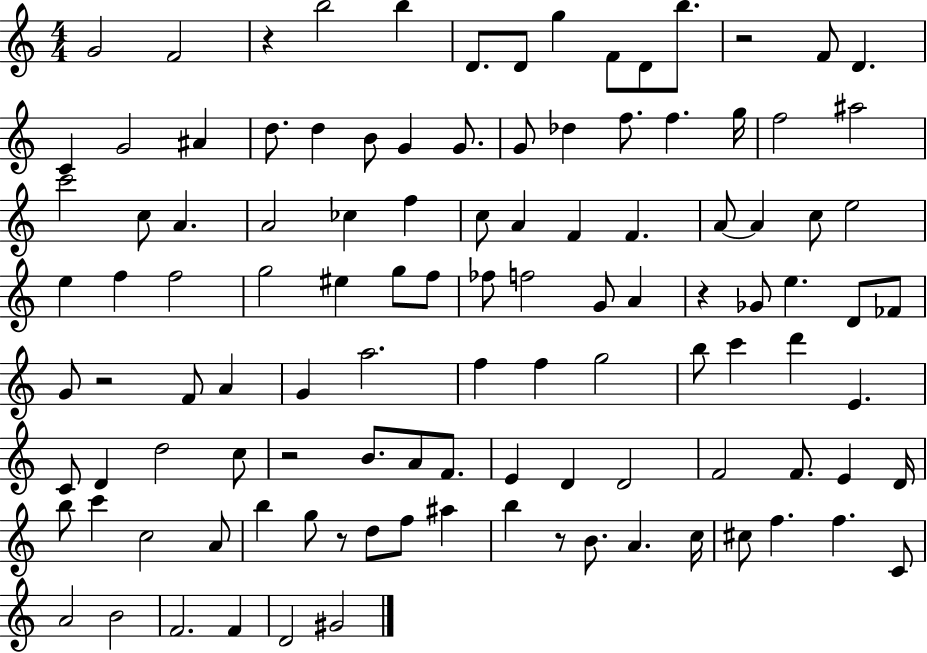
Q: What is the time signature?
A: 4/4